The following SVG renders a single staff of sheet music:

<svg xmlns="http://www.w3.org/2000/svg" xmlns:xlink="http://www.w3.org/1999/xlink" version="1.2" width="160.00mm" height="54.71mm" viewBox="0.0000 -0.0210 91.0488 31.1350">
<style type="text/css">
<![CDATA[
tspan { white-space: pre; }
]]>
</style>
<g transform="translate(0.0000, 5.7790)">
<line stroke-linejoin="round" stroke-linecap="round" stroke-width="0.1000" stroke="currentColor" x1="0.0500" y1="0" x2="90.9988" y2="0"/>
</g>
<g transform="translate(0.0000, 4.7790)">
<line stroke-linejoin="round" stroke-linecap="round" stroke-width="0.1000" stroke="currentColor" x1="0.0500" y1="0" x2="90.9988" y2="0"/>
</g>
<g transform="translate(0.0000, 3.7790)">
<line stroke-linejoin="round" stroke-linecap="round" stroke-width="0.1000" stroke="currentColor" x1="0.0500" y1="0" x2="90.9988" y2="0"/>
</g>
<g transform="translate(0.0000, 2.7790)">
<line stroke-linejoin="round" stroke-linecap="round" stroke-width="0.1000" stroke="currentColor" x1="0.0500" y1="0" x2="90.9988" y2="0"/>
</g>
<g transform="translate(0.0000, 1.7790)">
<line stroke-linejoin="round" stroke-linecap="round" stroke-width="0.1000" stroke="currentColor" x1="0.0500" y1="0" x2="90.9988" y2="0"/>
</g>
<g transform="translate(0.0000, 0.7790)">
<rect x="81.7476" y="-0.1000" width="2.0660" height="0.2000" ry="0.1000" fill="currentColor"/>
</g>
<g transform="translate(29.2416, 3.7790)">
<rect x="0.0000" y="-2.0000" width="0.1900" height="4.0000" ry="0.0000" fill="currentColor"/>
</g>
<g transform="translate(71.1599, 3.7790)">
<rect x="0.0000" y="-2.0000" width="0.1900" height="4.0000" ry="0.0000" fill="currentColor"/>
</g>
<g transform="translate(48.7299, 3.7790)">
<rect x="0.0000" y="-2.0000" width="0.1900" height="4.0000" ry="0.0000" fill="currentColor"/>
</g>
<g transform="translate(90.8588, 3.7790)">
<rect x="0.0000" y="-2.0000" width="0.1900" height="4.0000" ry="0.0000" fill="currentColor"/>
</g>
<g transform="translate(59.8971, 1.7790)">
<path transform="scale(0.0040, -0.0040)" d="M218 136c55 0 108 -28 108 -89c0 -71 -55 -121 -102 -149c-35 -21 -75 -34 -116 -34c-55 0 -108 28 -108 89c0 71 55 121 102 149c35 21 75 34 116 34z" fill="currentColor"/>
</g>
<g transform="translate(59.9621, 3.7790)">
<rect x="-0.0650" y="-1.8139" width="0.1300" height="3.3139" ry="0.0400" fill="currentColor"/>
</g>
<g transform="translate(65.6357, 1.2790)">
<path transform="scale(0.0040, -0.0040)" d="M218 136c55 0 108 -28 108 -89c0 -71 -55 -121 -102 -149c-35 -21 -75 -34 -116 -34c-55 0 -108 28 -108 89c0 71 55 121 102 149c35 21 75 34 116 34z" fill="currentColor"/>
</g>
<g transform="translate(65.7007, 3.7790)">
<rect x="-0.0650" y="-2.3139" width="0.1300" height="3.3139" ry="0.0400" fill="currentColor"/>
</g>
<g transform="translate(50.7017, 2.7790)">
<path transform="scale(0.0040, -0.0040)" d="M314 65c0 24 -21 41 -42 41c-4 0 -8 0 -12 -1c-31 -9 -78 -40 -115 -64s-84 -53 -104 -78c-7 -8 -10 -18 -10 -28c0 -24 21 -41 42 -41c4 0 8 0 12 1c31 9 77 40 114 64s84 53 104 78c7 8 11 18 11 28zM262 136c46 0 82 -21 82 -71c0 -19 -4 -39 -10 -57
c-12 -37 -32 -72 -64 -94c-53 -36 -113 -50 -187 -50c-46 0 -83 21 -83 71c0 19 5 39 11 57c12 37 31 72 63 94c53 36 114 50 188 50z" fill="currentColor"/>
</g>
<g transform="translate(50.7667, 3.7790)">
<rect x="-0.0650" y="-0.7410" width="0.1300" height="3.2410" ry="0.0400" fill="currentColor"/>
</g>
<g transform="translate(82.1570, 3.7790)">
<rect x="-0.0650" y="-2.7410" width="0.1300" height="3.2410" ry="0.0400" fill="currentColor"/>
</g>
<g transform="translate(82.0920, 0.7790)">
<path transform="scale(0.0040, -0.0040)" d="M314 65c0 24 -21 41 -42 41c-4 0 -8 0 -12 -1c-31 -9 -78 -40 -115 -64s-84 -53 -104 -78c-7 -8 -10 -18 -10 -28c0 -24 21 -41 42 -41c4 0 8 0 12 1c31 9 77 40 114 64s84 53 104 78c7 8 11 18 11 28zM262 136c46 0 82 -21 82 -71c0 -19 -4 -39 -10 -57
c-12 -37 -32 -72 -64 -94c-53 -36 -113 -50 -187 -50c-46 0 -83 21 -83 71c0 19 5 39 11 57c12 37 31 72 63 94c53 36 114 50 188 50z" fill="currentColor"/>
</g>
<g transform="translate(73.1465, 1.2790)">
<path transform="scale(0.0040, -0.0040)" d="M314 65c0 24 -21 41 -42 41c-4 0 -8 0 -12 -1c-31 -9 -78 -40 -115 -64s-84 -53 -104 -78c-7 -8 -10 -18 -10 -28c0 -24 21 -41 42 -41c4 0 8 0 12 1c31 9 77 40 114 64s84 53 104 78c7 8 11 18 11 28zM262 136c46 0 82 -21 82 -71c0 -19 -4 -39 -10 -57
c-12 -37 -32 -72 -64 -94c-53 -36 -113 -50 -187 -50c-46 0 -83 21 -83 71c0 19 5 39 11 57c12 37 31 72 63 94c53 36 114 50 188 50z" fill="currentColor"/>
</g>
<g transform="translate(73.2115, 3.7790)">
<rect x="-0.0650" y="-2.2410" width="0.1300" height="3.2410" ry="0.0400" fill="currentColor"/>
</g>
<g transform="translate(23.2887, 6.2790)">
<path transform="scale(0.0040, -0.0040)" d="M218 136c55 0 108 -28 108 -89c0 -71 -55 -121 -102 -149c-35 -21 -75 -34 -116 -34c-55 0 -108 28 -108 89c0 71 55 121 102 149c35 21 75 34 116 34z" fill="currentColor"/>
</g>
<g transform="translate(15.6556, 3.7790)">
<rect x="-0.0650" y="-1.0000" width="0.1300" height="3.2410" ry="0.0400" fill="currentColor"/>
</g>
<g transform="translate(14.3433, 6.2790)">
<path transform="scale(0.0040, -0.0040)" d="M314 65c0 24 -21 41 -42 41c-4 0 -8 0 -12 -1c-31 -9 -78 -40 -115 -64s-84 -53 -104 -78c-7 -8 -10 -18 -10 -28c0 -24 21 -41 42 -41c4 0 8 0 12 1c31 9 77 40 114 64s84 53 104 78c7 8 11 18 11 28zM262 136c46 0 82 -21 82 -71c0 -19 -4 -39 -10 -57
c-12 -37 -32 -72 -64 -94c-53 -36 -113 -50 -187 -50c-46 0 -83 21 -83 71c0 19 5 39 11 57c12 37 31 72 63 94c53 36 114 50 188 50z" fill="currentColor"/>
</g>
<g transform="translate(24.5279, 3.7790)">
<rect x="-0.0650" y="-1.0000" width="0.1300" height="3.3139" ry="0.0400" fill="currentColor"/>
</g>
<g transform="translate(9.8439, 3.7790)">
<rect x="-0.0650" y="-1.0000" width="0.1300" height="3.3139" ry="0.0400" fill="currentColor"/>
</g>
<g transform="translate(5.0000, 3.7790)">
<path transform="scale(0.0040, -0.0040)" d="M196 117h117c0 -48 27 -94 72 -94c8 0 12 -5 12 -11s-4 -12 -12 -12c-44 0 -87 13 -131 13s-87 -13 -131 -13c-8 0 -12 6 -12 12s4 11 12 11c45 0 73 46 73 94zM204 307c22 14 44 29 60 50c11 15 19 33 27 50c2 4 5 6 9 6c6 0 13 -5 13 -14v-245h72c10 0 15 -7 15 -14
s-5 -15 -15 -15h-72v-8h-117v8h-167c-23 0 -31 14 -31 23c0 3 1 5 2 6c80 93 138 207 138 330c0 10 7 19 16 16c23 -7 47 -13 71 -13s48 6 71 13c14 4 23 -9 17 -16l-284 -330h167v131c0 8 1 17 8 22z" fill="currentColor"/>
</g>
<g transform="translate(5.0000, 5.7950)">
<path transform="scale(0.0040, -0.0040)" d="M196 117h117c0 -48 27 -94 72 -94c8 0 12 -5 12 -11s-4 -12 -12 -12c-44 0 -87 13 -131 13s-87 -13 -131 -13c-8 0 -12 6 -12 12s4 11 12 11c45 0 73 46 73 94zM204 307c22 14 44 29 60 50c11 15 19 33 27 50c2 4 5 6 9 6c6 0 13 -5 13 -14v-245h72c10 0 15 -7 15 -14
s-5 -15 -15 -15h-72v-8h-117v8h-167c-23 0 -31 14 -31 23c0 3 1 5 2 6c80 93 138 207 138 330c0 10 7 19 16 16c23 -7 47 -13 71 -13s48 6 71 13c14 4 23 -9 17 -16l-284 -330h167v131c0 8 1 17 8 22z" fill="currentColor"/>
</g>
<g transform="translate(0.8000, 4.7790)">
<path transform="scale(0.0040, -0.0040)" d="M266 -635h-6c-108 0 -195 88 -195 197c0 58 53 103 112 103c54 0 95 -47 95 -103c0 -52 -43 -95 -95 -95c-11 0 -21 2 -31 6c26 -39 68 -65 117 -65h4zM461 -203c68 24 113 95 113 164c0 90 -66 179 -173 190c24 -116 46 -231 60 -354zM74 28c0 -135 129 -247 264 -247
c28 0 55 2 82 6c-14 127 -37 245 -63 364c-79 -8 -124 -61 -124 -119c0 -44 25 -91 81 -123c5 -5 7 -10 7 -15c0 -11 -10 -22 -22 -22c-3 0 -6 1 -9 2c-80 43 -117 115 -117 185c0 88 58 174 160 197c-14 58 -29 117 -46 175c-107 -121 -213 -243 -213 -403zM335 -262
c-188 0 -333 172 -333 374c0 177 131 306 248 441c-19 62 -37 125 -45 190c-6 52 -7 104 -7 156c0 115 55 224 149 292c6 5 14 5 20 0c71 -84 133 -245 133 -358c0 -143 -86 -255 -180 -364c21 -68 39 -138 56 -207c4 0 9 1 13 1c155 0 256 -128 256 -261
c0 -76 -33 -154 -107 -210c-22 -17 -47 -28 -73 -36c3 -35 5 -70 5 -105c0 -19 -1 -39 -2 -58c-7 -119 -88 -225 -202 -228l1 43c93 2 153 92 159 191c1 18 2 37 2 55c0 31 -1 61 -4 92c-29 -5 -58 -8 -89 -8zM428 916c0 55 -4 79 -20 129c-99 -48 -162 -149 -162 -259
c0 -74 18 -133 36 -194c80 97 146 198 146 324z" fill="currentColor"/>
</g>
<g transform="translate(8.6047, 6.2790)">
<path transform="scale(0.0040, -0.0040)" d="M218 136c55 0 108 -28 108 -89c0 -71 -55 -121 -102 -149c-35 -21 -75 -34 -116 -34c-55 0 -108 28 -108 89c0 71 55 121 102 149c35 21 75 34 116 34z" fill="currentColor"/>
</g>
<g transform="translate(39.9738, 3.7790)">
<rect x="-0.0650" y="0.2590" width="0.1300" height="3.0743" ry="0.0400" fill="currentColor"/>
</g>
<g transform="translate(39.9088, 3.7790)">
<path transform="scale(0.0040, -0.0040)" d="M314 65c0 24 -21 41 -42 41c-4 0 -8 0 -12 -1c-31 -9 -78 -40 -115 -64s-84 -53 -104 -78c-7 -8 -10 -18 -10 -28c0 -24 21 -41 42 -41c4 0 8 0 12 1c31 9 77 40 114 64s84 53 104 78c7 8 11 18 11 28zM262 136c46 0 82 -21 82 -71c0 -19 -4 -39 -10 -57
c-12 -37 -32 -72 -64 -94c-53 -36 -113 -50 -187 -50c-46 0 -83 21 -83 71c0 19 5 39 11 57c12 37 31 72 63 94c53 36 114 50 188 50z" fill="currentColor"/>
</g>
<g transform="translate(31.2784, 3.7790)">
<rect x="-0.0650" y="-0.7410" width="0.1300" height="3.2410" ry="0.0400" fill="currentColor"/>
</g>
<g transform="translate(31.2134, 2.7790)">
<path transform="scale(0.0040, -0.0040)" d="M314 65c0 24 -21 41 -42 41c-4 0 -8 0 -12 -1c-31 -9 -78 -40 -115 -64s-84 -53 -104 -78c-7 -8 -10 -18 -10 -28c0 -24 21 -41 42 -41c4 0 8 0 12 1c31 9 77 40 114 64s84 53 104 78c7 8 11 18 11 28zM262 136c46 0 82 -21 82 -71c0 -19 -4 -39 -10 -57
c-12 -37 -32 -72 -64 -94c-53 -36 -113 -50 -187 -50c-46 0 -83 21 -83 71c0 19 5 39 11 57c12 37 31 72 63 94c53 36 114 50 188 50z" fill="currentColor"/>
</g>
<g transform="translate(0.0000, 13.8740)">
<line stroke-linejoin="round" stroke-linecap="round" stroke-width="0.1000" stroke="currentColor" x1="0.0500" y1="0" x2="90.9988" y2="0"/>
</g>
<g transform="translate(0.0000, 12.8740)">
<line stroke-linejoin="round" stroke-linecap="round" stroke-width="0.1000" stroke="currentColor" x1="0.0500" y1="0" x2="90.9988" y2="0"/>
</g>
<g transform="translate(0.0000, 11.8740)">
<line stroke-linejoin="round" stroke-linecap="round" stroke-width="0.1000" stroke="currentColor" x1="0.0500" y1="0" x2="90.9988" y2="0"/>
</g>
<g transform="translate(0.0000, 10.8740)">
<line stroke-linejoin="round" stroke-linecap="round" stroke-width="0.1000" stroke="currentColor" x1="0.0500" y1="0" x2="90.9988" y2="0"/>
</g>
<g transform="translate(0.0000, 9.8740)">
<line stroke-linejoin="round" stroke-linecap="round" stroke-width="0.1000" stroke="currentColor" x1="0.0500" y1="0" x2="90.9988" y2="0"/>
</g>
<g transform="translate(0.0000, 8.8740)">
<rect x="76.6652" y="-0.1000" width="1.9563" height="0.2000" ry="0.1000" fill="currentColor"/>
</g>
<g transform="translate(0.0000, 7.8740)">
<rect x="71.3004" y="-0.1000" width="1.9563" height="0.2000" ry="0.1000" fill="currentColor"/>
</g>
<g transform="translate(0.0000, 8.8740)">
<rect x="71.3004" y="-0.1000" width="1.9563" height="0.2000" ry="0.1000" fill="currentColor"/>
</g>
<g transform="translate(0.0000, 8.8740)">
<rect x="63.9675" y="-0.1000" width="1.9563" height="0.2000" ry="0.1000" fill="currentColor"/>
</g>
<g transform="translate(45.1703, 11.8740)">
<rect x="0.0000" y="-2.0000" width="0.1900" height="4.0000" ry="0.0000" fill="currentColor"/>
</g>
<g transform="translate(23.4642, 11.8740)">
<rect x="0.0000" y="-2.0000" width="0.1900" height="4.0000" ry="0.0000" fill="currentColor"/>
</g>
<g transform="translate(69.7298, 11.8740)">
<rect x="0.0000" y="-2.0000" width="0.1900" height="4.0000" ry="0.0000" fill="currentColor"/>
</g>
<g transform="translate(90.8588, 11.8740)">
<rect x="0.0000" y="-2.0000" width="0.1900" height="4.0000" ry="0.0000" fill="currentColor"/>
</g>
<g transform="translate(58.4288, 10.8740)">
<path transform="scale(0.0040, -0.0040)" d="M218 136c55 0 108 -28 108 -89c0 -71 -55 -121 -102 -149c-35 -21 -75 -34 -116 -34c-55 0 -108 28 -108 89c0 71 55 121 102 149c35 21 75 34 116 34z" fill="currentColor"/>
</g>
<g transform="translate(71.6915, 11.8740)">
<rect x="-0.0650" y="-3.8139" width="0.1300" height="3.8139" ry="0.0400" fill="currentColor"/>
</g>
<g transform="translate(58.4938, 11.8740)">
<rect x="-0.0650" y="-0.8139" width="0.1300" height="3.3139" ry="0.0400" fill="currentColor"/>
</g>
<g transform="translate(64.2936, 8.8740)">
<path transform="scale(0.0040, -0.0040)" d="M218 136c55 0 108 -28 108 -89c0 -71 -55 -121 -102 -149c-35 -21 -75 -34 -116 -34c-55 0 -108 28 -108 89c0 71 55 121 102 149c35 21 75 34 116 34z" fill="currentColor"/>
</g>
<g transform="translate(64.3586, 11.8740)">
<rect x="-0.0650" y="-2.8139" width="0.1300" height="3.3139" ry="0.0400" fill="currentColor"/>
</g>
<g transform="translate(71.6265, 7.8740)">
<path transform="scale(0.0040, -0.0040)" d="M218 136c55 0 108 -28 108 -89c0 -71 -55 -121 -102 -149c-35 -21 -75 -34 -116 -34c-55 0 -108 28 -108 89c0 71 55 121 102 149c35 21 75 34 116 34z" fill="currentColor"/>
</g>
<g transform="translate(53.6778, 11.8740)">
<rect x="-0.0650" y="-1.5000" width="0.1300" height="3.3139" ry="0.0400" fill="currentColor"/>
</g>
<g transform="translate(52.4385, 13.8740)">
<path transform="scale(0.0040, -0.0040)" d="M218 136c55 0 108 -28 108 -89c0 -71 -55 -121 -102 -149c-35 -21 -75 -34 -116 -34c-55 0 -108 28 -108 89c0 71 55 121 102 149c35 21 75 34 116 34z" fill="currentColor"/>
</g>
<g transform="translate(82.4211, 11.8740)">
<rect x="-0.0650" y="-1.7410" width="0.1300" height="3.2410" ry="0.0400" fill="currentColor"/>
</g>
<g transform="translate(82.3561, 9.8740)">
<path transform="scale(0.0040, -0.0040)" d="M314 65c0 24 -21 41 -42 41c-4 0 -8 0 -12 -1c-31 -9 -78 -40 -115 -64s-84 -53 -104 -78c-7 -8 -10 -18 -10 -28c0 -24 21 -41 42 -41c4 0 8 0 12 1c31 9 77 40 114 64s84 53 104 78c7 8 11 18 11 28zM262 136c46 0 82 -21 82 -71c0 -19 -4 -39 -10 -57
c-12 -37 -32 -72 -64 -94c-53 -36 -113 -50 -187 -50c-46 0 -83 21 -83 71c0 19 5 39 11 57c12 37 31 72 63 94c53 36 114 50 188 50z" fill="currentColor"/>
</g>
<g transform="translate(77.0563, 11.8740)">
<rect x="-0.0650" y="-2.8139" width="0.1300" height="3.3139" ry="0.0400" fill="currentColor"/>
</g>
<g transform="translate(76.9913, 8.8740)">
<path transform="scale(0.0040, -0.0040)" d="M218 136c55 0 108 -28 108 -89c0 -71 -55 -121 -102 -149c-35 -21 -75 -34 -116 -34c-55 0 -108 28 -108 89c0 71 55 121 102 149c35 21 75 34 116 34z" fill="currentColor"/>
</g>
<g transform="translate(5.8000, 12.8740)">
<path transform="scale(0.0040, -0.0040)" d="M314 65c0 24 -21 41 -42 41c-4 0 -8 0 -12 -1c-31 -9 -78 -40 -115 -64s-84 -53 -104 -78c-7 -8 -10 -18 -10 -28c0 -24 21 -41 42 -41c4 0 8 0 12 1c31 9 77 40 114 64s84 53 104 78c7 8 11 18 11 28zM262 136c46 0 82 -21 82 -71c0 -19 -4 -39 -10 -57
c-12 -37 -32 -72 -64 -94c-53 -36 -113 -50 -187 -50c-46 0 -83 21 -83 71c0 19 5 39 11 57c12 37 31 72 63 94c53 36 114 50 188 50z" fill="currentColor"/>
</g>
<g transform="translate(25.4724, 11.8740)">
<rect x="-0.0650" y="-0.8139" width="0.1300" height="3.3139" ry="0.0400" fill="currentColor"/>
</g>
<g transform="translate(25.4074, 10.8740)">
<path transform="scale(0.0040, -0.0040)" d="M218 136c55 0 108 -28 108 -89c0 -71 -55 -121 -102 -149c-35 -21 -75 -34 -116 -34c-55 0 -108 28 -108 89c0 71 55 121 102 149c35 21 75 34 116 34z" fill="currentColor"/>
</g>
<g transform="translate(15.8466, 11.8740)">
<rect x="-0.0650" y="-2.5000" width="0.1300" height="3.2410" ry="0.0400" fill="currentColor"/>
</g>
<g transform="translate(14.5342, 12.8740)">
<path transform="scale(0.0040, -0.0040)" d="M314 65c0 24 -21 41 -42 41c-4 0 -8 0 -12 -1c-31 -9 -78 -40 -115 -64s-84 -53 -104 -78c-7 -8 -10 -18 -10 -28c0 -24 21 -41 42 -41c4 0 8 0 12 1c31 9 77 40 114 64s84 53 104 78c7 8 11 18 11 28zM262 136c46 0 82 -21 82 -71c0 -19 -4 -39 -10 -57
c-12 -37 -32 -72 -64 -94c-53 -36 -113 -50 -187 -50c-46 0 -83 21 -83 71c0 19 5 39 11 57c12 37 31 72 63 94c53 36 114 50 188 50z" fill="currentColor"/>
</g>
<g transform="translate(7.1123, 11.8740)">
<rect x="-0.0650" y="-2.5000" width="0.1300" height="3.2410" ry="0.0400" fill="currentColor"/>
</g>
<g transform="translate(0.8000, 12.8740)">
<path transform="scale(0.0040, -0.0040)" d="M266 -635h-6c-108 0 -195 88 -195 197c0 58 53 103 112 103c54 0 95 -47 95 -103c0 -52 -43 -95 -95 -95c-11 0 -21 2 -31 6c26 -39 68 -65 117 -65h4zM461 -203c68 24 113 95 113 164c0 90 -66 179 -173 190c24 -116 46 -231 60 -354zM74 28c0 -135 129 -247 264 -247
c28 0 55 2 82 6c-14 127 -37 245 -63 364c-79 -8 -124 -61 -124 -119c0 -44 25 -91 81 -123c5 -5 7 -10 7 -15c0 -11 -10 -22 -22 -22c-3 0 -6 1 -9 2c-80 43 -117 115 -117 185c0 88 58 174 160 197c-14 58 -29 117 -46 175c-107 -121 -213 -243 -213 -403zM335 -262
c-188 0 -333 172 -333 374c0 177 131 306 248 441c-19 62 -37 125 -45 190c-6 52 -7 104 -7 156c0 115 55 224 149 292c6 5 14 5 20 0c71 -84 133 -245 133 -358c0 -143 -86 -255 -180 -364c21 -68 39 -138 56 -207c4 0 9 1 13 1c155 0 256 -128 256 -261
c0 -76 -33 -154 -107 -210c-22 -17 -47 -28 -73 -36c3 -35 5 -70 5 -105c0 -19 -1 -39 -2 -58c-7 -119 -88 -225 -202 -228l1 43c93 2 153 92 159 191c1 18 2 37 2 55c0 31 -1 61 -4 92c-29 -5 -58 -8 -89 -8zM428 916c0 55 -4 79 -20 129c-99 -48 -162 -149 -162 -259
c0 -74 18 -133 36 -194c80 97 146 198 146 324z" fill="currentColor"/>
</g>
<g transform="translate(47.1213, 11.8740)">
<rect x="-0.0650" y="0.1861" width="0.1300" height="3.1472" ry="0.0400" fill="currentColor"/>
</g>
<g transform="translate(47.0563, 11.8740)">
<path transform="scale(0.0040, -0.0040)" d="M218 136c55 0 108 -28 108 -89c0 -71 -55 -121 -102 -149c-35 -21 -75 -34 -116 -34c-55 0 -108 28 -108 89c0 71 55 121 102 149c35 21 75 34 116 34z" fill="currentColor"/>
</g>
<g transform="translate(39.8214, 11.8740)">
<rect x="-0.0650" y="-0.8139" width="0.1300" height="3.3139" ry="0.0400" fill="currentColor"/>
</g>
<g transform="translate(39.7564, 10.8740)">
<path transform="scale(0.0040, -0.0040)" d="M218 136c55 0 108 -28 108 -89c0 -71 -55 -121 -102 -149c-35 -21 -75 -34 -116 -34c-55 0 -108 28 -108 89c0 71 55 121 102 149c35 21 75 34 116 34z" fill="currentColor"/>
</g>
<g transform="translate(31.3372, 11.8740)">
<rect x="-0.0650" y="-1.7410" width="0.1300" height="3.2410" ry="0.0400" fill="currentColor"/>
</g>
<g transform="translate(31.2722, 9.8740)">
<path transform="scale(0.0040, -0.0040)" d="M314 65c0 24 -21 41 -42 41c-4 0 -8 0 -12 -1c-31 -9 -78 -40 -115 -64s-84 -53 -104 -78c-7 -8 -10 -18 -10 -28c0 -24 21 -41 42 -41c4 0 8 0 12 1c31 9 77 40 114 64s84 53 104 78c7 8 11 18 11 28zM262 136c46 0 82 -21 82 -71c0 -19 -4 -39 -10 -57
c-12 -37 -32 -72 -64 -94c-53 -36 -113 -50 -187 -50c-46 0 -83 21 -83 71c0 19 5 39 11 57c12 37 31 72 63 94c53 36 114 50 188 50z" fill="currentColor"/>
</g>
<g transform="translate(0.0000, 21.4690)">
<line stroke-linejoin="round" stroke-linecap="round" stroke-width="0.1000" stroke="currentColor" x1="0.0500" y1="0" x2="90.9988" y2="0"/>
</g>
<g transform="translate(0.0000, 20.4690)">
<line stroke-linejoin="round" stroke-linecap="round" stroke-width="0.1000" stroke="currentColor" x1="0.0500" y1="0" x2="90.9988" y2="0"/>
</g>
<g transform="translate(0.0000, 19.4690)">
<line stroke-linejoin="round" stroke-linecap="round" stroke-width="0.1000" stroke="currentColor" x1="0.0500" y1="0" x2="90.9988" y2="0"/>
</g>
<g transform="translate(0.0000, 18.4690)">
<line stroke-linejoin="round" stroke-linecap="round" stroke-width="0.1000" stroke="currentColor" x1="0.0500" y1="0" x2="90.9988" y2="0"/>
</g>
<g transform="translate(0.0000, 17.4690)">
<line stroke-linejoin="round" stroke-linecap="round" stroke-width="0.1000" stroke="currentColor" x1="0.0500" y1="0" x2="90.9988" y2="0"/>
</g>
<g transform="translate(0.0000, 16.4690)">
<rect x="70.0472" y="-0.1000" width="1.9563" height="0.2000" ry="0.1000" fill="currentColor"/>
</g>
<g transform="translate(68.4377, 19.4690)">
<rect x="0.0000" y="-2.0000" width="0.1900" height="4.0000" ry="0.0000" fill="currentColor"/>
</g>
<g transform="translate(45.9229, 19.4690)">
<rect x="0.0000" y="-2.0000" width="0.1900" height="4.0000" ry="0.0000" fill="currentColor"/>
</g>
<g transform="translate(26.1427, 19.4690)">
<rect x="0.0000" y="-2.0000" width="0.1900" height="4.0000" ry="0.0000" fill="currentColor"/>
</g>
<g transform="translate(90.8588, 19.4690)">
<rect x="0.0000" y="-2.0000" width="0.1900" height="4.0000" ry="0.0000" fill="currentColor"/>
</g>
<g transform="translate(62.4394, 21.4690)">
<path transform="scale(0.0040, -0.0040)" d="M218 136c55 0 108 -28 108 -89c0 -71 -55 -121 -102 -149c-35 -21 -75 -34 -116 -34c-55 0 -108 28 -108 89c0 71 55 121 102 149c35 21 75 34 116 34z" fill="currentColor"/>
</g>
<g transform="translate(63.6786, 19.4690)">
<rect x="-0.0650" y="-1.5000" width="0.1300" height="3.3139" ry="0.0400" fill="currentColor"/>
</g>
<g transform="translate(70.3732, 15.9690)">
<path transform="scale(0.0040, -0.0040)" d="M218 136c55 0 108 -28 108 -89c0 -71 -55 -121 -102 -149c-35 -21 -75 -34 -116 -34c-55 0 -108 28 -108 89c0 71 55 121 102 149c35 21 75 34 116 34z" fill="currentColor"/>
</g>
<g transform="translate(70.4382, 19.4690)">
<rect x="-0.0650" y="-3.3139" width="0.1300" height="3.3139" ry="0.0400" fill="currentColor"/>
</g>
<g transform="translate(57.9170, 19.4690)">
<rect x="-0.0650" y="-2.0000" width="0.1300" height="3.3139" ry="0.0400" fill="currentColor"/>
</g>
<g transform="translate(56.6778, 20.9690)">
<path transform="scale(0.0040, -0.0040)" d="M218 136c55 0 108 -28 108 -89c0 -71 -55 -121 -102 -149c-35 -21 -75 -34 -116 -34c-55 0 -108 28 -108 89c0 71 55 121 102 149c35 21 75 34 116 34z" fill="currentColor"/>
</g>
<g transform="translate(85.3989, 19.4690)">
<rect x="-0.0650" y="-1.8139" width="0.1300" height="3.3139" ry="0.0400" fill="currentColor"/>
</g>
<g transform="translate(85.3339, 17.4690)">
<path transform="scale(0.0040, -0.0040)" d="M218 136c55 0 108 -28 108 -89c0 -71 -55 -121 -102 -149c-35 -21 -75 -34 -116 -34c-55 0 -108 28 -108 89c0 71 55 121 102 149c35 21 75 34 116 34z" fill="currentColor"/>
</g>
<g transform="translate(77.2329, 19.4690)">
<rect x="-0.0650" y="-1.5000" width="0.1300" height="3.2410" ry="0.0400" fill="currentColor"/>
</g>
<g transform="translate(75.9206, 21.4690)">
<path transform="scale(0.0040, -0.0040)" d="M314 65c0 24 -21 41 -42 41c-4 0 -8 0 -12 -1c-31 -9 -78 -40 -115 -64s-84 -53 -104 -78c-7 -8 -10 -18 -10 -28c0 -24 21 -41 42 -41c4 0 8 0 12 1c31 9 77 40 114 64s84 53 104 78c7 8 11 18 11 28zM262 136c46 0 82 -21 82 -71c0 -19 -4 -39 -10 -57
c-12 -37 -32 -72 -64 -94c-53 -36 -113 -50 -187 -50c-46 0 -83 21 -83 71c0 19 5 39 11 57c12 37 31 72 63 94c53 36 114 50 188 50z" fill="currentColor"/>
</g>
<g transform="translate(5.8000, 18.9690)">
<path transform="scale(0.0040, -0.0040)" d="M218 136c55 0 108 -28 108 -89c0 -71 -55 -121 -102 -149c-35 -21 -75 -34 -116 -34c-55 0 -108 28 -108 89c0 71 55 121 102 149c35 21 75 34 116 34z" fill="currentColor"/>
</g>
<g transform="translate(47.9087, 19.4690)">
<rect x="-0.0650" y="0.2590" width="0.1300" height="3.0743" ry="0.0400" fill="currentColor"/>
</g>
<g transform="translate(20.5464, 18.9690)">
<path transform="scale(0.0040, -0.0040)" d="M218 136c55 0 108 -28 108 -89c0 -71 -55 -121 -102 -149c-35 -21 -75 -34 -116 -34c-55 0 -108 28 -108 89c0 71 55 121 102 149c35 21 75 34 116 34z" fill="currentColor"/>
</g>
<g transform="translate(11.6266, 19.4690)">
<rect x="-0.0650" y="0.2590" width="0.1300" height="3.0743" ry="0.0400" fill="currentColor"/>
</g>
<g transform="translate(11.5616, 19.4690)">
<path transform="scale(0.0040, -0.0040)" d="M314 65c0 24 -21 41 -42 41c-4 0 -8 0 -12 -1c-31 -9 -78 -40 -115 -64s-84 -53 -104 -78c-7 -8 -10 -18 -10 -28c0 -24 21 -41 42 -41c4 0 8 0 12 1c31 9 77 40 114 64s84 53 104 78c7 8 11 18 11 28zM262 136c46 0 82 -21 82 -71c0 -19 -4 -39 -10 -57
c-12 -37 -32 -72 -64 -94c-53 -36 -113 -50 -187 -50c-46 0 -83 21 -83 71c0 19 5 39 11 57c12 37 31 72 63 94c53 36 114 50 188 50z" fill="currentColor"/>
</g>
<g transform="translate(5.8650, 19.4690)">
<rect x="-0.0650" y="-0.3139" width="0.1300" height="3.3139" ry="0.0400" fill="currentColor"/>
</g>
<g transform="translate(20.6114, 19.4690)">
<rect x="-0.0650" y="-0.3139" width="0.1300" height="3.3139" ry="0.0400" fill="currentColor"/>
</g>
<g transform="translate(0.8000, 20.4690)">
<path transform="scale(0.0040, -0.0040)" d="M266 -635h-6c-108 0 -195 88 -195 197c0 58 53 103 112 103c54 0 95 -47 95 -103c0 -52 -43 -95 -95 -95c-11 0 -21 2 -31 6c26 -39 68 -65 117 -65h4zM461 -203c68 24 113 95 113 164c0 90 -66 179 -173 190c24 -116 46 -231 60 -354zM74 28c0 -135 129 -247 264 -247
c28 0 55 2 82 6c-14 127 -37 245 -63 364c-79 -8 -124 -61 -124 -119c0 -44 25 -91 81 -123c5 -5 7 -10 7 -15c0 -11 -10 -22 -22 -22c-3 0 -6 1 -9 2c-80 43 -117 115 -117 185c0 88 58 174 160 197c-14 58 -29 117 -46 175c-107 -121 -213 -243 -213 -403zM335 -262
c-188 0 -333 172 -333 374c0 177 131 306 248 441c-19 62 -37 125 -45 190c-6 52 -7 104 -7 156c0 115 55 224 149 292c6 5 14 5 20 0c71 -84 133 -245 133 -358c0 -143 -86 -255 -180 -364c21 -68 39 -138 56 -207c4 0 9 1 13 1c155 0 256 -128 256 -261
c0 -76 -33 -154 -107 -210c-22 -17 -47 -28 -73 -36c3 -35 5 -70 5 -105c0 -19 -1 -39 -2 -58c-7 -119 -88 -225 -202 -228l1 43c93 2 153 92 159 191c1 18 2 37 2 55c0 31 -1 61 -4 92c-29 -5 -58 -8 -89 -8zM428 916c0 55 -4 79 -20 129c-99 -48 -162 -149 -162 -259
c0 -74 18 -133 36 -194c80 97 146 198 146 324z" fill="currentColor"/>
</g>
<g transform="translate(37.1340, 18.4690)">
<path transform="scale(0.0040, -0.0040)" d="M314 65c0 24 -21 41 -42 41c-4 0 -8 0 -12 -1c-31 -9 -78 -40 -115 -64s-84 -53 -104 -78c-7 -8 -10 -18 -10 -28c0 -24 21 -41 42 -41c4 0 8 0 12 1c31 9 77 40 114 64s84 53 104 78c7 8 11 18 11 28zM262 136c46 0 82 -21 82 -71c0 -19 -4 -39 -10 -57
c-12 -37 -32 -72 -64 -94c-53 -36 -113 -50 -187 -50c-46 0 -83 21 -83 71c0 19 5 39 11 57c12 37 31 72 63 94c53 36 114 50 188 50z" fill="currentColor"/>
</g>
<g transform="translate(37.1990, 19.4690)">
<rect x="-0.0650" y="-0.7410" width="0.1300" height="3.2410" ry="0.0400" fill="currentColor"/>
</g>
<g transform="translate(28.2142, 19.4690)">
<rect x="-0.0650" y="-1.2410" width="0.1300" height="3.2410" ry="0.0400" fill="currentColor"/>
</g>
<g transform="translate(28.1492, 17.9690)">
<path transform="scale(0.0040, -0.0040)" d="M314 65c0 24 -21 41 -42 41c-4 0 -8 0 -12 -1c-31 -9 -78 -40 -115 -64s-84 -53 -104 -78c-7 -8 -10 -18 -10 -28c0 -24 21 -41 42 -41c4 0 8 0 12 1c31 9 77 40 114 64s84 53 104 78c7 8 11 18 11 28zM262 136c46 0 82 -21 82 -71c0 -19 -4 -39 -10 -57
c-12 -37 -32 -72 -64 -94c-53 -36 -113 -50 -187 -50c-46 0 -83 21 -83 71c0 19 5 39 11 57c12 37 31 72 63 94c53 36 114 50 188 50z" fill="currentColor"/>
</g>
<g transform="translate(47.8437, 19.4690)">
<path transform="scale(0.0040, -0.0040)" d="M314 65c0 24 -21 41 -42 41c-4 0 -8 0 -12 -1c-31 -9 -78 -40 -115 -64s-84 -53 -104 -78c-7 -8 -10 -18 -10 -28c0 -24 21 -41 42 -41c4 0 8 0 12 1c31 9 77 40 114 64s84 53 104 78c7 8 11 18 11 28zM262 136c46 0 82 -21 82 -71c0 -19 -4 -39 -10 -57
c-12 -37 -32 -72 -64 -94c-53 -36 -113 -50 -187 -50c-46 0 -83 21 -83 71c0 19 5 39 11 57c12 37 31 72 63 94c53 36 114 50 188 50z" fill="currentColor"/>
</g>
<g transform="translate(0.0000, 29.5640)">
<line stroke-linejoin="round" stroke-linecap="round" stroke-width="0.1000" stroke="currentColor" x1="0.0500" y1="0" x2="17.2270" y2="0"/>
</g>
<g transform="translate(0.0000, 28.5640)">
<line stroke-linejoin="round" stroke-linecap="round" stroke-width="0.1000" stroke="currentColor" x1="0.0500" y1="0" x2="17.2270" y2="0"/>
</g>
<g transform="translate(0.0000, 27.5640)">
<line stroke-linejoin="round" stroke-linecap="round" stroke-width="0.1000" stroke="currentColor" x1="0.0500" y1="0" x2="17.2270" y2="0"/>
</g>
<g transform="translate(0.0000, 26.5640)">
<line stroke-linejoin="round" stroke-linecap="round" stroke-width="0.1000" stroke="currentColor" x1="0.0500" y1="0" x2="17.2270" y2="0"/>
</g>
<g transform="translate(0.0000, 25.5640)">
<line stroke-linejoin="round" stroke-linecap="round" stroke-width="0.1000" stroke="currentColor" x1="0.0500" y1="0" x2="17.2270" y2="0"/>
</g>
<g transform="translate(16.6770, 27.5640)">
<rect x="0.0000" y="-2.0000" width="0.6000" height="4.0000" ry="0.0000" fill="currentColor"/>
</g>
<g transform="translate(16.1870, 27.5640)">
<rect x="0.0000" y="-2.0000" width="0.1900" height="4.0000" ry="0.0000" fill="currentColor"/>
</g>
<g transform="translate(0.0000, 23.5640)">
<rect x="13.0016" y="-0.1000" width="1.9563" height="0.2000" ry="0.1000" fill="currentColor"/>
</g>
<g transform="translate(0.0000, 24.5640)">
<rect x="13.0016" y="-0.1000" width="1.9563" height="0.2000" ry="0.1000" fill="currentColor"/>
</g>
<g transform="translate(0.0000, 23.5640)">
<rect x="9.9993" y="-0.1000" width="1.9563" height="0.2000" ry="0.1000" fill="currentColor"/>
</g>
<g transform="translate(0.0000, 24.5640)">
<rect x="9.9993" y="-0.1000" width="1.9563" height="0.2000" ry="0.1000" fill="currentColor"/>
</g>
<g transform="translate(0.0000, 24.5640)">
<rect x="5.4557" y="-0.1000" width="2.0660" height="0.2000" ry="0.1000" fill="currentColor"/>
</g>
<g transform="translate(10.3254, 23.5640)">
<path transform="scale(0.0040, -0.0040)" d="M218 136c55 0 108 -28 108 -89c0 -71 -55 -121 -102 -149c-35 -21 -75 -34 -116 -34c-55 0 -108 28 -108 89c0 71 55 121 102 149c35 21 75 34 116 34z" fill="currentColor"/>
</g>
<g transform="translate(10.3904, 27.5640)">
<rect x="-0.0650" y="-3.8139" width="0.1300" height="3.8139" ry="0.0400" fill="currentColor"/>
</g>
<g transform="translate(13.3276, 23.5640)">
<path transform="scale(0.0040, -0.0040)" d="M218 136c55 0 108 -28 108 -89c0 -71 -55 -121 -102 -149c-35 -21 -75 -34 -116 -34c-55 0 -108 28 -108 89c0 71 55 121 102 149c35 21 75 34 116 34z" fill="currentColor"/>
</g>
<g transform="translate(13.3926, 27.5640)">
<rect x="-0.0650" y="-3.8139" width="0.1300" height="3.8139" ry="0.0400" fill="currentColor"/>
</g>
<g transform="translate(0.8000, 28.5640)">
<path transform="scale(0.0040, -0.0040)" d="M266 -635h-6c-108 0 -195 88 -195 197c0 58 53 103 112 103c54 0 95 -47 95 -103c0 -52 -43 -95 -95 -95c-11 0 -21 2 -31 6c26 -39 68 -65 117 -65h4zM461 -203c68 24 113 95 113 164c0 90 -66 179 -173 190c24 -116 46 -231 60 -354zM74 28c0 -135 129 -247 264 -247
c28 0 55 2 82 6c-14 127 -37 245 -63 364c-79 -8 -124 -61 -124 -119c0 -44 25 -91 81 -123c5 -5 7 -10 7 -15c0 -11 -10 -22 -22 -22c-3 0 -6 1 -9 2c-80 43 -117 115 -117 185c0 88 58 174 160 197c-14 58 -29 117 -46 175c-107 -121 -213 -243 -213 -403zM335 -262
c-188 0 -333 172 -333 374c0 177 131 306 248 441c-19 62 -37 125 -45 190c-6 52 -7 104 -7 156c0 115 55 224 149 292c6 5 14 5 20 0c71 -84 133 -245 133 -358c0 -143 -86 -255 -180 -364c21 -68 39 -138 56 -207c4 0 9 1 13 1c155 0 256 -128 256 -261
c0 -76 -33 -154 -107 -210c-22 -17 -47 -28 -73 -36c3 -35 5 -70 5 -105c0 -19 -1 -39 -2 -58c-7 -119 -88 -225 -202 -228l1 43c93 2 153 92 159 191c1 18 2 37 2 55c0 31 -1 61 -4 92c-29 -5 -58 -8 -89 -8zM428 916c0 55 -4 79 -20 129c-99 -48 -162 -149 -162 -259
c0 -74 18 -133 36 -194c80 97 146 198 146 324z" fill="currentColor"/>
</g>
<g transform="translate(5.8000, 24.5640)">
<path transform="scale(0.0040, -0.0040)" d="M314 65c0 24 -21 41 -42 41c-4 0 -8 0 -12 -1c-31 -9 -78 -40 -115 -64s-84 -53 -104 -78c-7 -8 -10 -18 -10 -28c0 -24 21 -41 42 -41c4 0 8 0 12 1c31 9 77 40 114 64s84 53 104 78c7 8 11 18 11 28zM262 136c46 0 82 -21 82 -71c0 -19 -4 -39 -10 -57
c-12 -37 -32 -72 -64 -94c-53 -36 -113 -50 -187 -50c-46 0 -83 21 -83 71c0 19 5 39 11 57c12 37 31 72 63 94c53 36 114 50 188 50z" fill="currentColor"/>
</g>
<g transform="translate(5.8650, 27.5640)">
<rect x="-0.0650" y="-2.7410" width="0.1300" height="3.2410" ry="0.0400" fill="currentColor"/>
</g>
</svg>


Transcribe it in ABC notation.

X:1
T:
M:4/4
L:1/8
K:C
D2 D4 D2 | d4 B4 | d4 f2 g2 | g4 a4 |
G4 G4 | d2 f4 d2 | B2 E2 d2 a2 | c'2 a2 f4 |
c2 B4 c2 | e4 d4 | B4 F2 E2 | b2 E4 f2 |
a4 c'2 c'2 |]